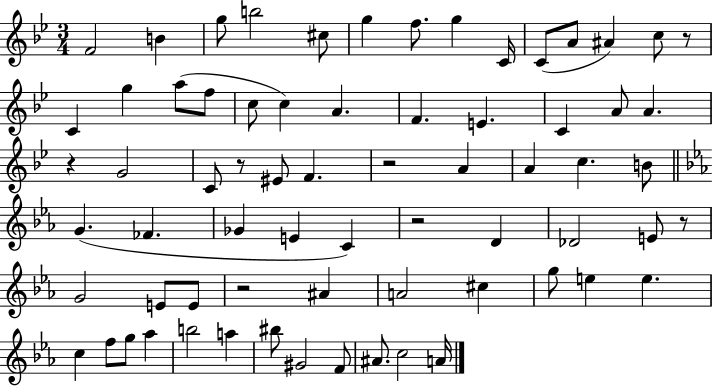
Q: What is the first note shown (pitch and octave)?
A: F4